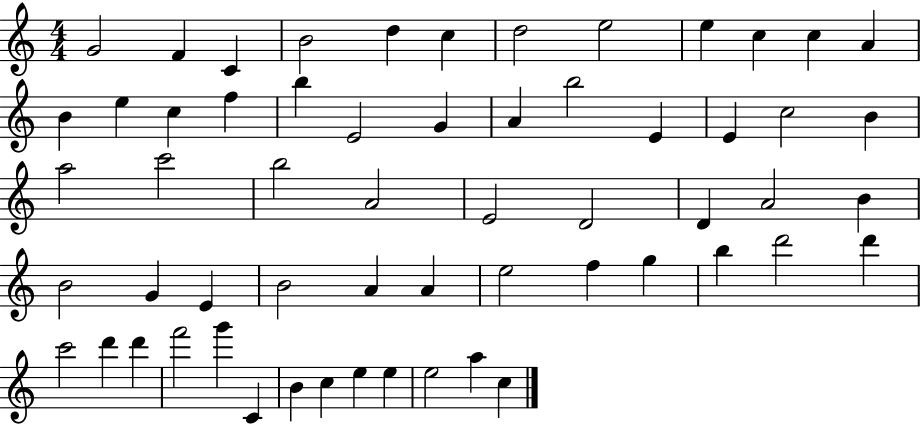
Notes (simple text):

G4/h F4/q C4/q B4/h D5/q C5/q D5/h E5/h E5/q C5/q C5/q A4/q B4/q E5/q C5/q F5/q B5/q E4/h G4/q A4/q B5/h E4/q E4/q C5/h B4/q A5/h C6/h B5/h A4/h E4/h D4/h D4/q A4/h B4/q B4/h G4/q E4/q B4/h A4/q A4/q E5/h F5/q G5/q B5/q D6/h D6/q C6/h D6/q D6/q F6/h G6/q C4/q B4/q C5/q E5/q E5/q E5/h A5/q C5/q